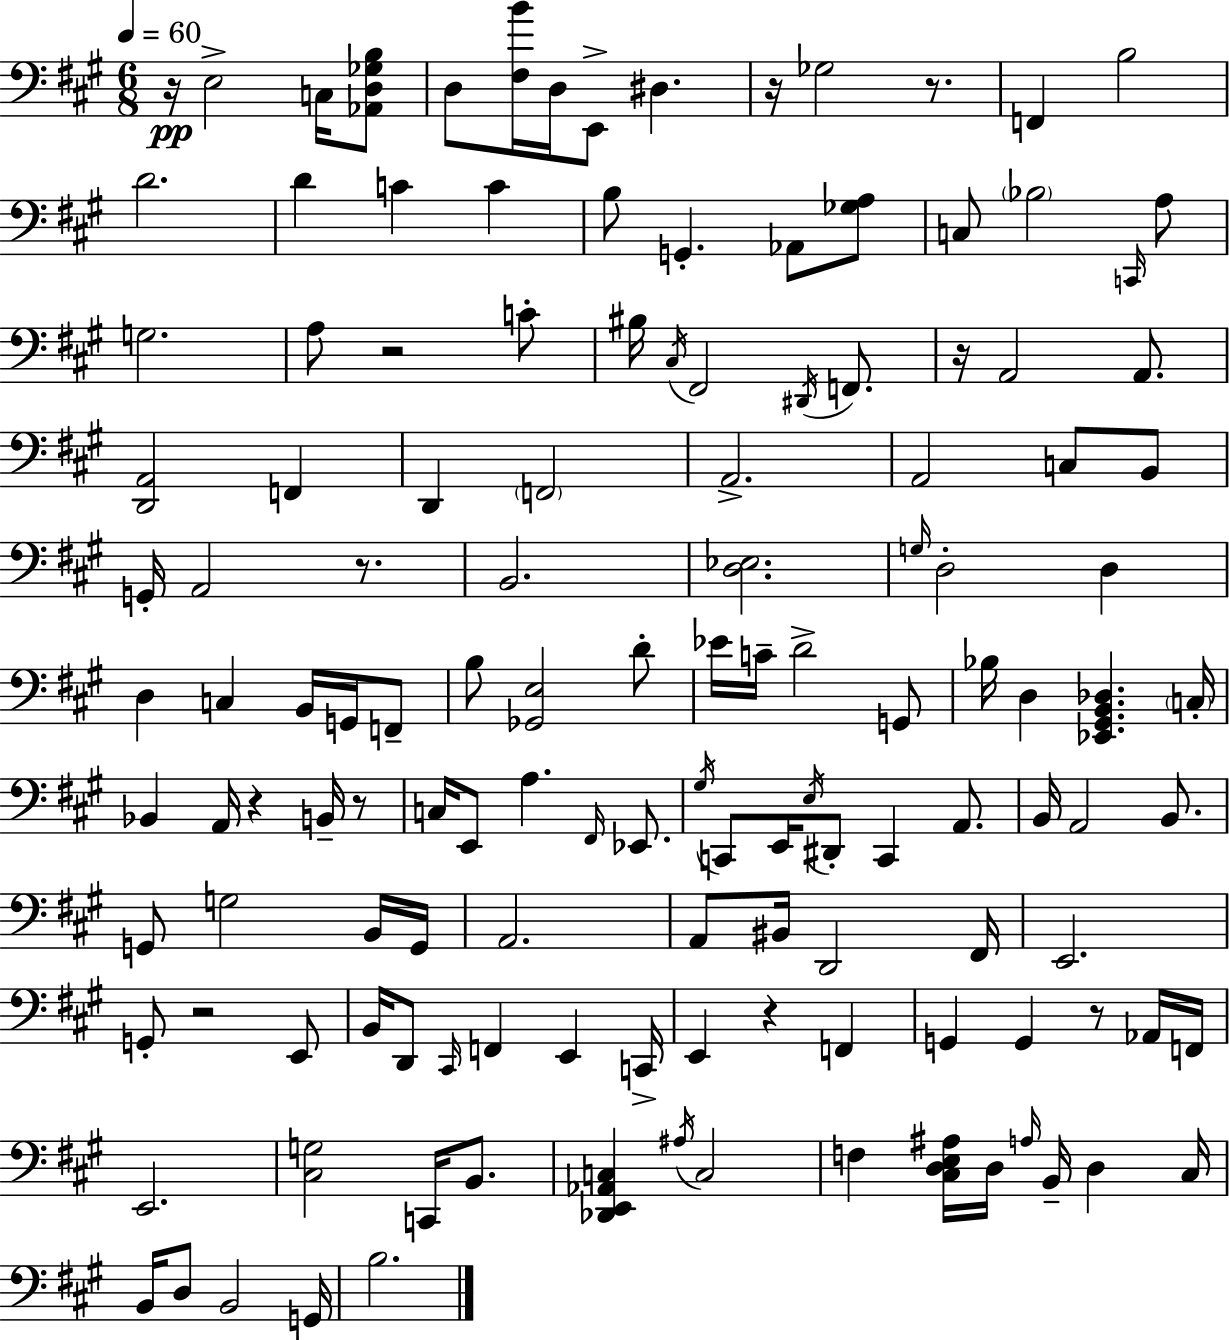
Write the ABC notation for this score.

X:1
T:
M:6/8
L:1/8
Q:1/4=60
K:A clef=bass
!pp!z/2 !accent!E,4 =C,/2 [_A,,D,_G,B,] | D, [F,B]/2 D,/2 !accent!E,, ^D,3 | z/2 _G,4 z3/2 | =F,,2 B,4 |
D6 | D2 =C2 =C2 | B, .=G,,3 _A,, [_G,=A,] | =C, _B,4 {=C,,/2} A, |
=G,6 | A, z4 .=C | ^B,/2 {/C,/2} F,,4 {/^D,,/2} =F,,3/2 | z/2 A,,4 A,,3/2 |
[D,,A,,]4 =F,,2 | D,,2 =F,,4 | !accent!A,,6 | A,,4 =C, B,, |
.=G,,/2 A,,4 z3/2 | B,,6 | [D,_E,]6 | {=G,/2} .D,4 D,2 |
D,2 =C,2 B,,/2 =G,,/2 !tenuto!=F,, | B, [_G,,E,]4 .D | _E/2 !tenuto!=C/2 !accent!D4 =G,, | _B,/2 D,2 [_E,,G,,=B,,_D,]3 .=C,/2 |
_B,,2 A,,/2 z2 !tenuto!=B,,/2 z | =C,/2 E,, A,3 {F,,/2} _E,,3/2 | {/G,/2} =C,, E,,/2 {/E,/2} .^D,, =C,,2 A,,3/2 | B,,/2 A,,4 B,,3/2 |
=G,, =G,4 B,,/2 =G,,/2 | A,,6 | A,, ^B,,/2 D,,4 F,,/2 | E,,6 |
.=G,, z4 E,, | B,,/2 D,, {C,,/2} =F,,2 E,,2 !accent!=C,,/2 | E,,2 z2 =F,,2 | =G,,2 =G,,2 z _A,,/2 =F,,/2 |
E,,6 | [C,=G,]4 =C,,/2 B,,3/2 | [_D,,E,,_A,,=C,]2 {/^A,/2} =C,4 | =F,2 [C,D,E,^A,]/2 D,/2 {=A,/2} !tenuto!B,,/2 D,2 C,/2 |
B,,/2 D, B,,4 =G,,/2 | B,6 |]